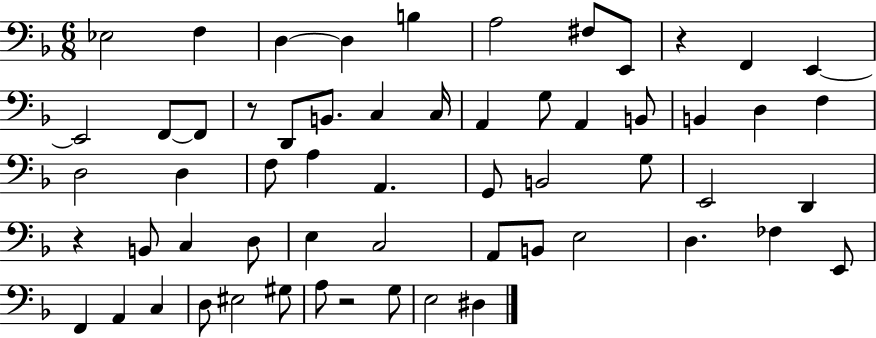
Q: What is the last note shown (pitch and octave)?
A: D#3